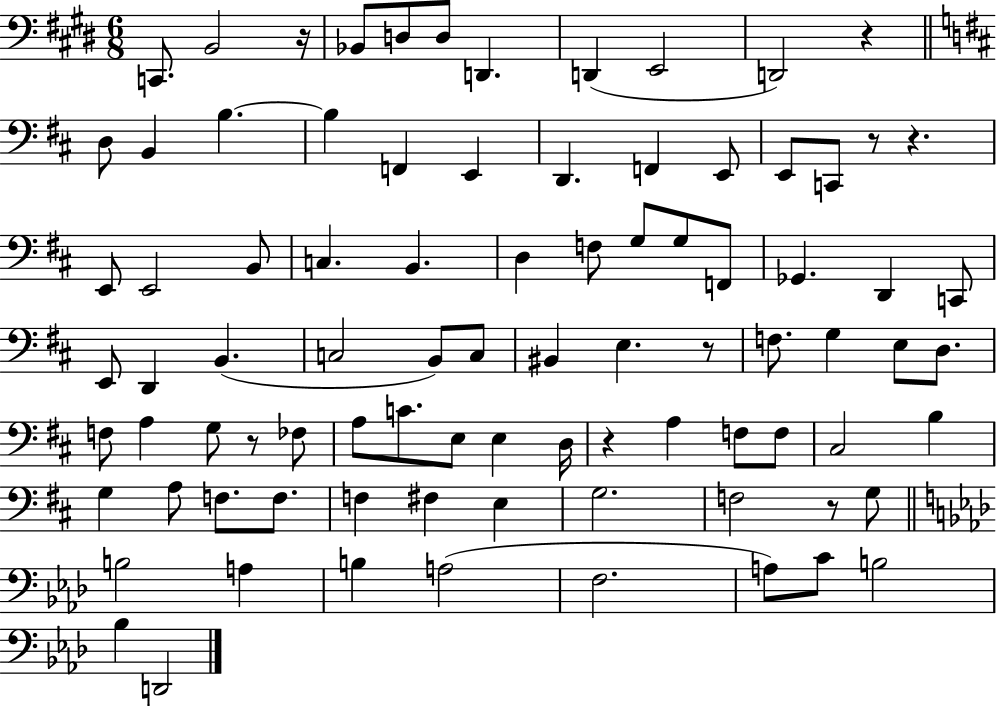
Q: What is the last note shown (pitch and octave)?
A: D2